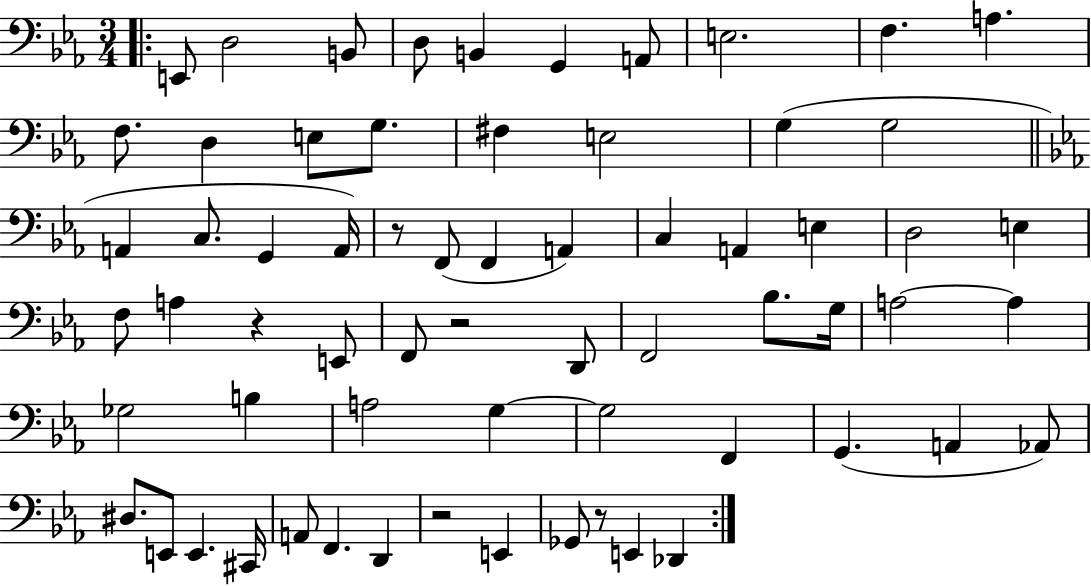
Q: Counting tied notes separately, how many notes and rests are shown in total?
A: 65